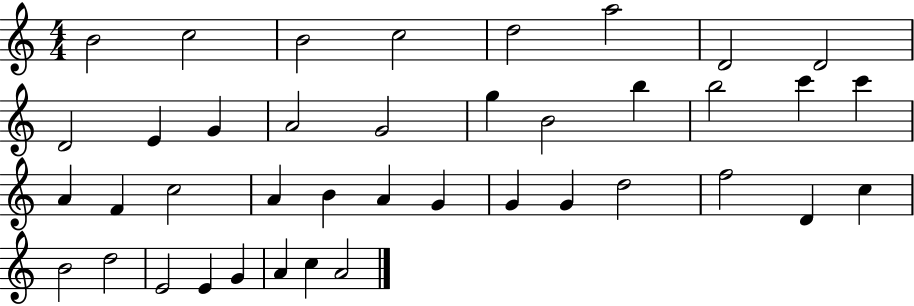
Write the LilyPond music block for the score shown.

{
  \clef treble
  \numericTimeSignature
  \time 4/4
  \key c \major
  b'2 c''2 | b'2 c''2 | d''2 a''2 | d'2 d'2 | \break d'2 e'4 g'4 | a'2 g'2 | g''4 b'2 b''4 | b''2 c'''4 c'''4 | \break a'4 f'4 c''2 | a'4 b'4 a'4 g'4 | g'4 g'4 d''2 | f''2 d'4 c''4 | \break b'2 d''2 | e'2 e'4 g'4 | a'4 c''4 a'2 | \bar "|."
}